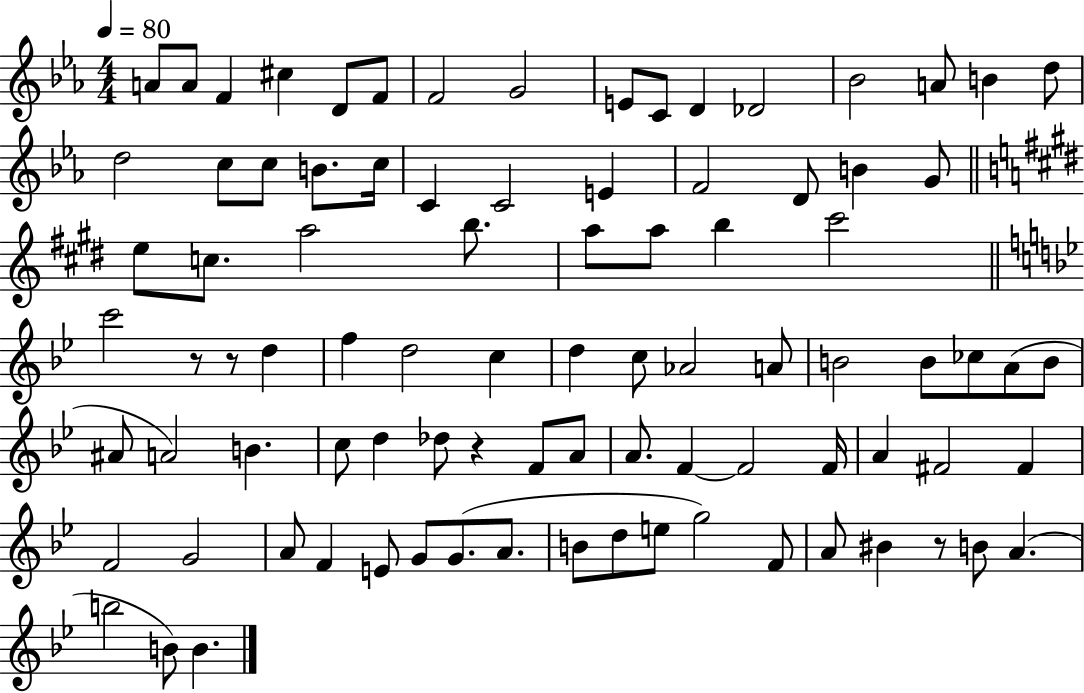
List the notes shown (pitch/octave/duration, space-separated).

A4/e A4/e F4/q C#5/q D4/e F4/e F4/h G4/h E4/e C4/e D4/q Db4/h Bb4/h A4/e B4/q D5/e D5/h C5/e C5/e B4/e. C5/s C4/q C4/h E4/q F4/h D4/e B4/q G4/e E5/e C5/e. A5/h B5/e. A5/e A5/e B5/q C#6/h C6/h R/e R/e D5/q F5/q D5/h C5/q D5/q C5/e Ab4/h A4/e B4/h B4/e Cb5/e A4/e B4/e A#4/e A4/h B4/q. C5/e D5/q Db5/e R/q F4/e A4/e A4/e. F4/q F4/h F4/s A4/q F#4/h F#4/q F4/h G4/h A4/e F4/q E4/e G4/e G4/e. A4/e. B4/e D5/e E5/e G5/h F4/e A4/e B#4/q R/e B4/e A4/q. B5/h B4/e B4/q.